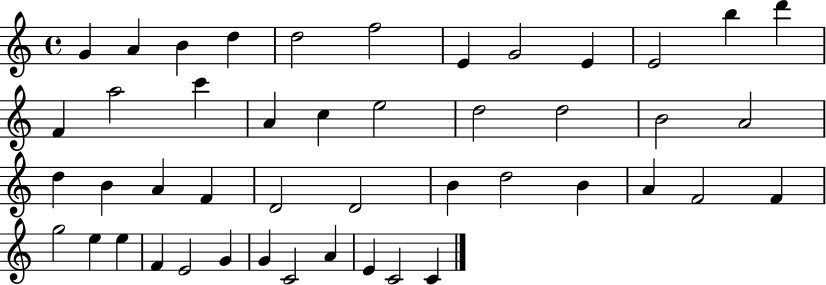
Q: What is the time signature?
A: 4/4